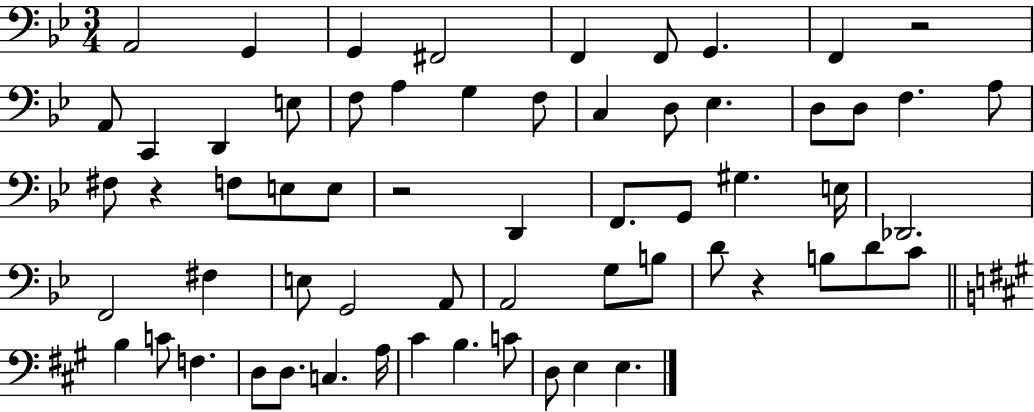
X:1
T:
M:3/4
L:1/8
K:Bb clef=bass
A,,4 G,,2 | G,,2 ^F,,4 | F,,2 F,, G,,3 | F,,2 z4 |
A,, C,,2 D,,2 =E, | F, A,2 G,2 F, | C,2 D, E,3 | D, D, F,3 A, |
^F, z2 =F, =E, =E, | z4 D,,2 | F,,3/2 G,, ^G,3 =E,/2 | _D,,6 |
F,,4 ^F,2 | =E, G,,4 A,, | A,,4 G, =B, | D z2 =B, D C ||
K:A clef=bass
B,2 =C =F,3 | D, D,3/2 =C,3 A,/2 | C2 B,3 =C | D, E,2 E,3 |]